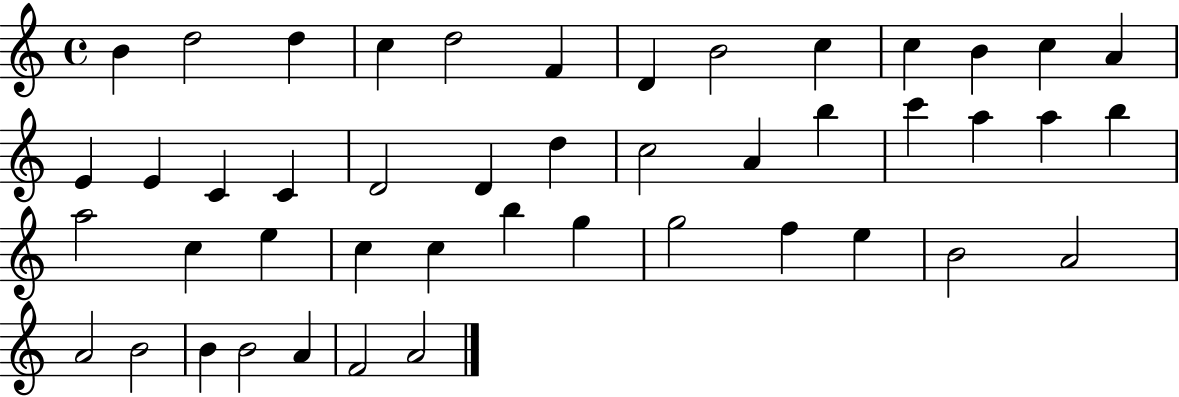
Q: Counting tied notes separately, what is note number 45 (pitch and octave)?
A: F4